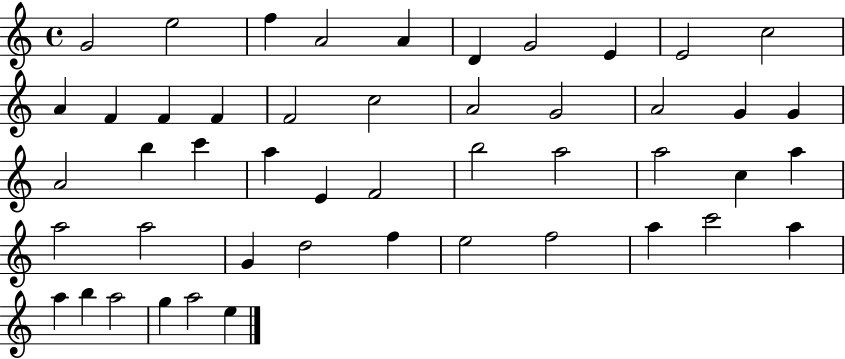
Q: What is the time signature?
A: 4/4